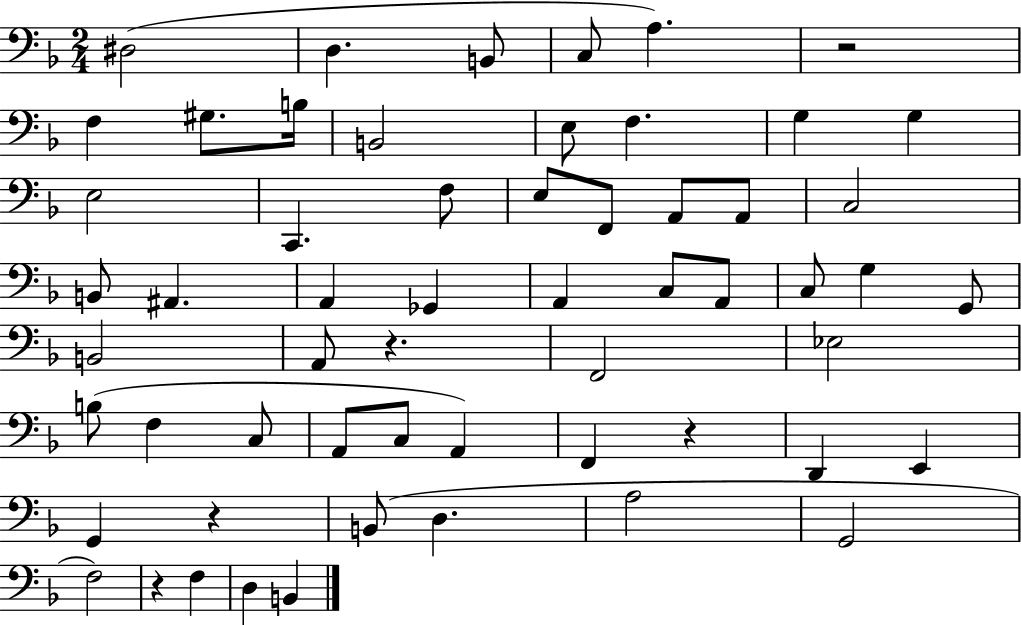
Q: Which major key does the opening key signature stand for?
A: F major